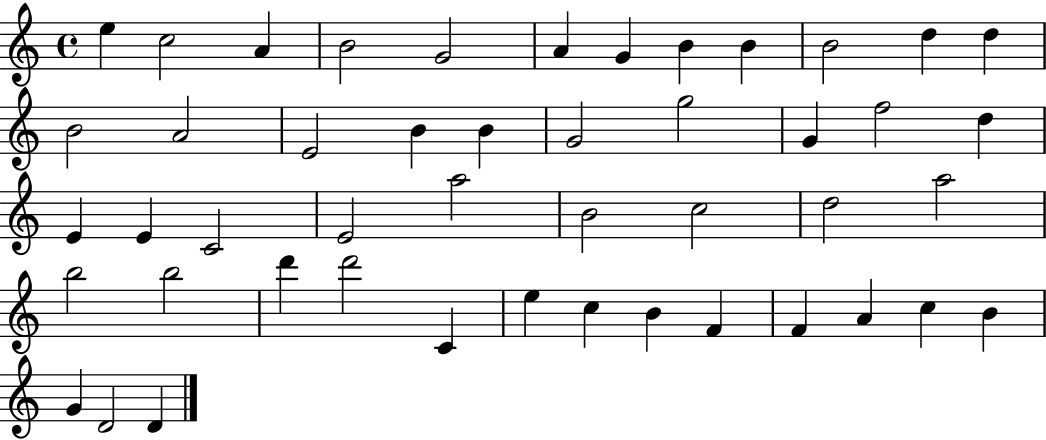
{
  \clef treble
  \time 4/4
  \defaultTimeSignature
  \key c \major
  e''4 c''2 a'4 | b'2 g'2 | a'4 g'4 b'4 b'4 | b'2 d''4 d''4 | \break b'2 a'2 | e'2 b'4 b'4 | g'2 g''2 | g'4 f''2 d''4 | \break e'4 e'4 c'2 | e'2 a''2 | b'2 c''2 | d''2 a''2 | \break b''2 b''2 | d'''4 d'''2 c'4 | e''4 c''4 b'4 f'4 | f'4 a'4 c''4 b'4 | \break g'4 d'2 d'4 | \bar "|."
}